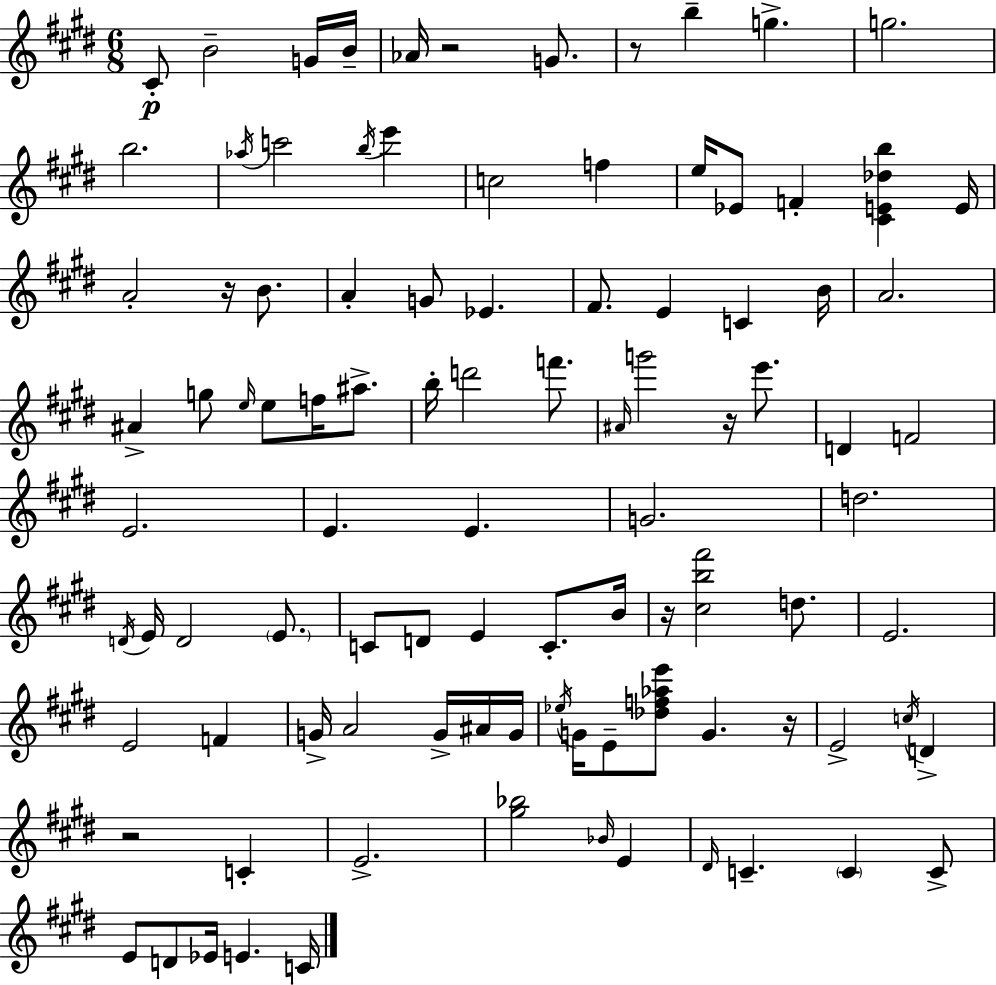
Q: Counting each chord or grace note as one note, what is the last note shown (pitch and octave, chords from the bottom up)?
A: C4